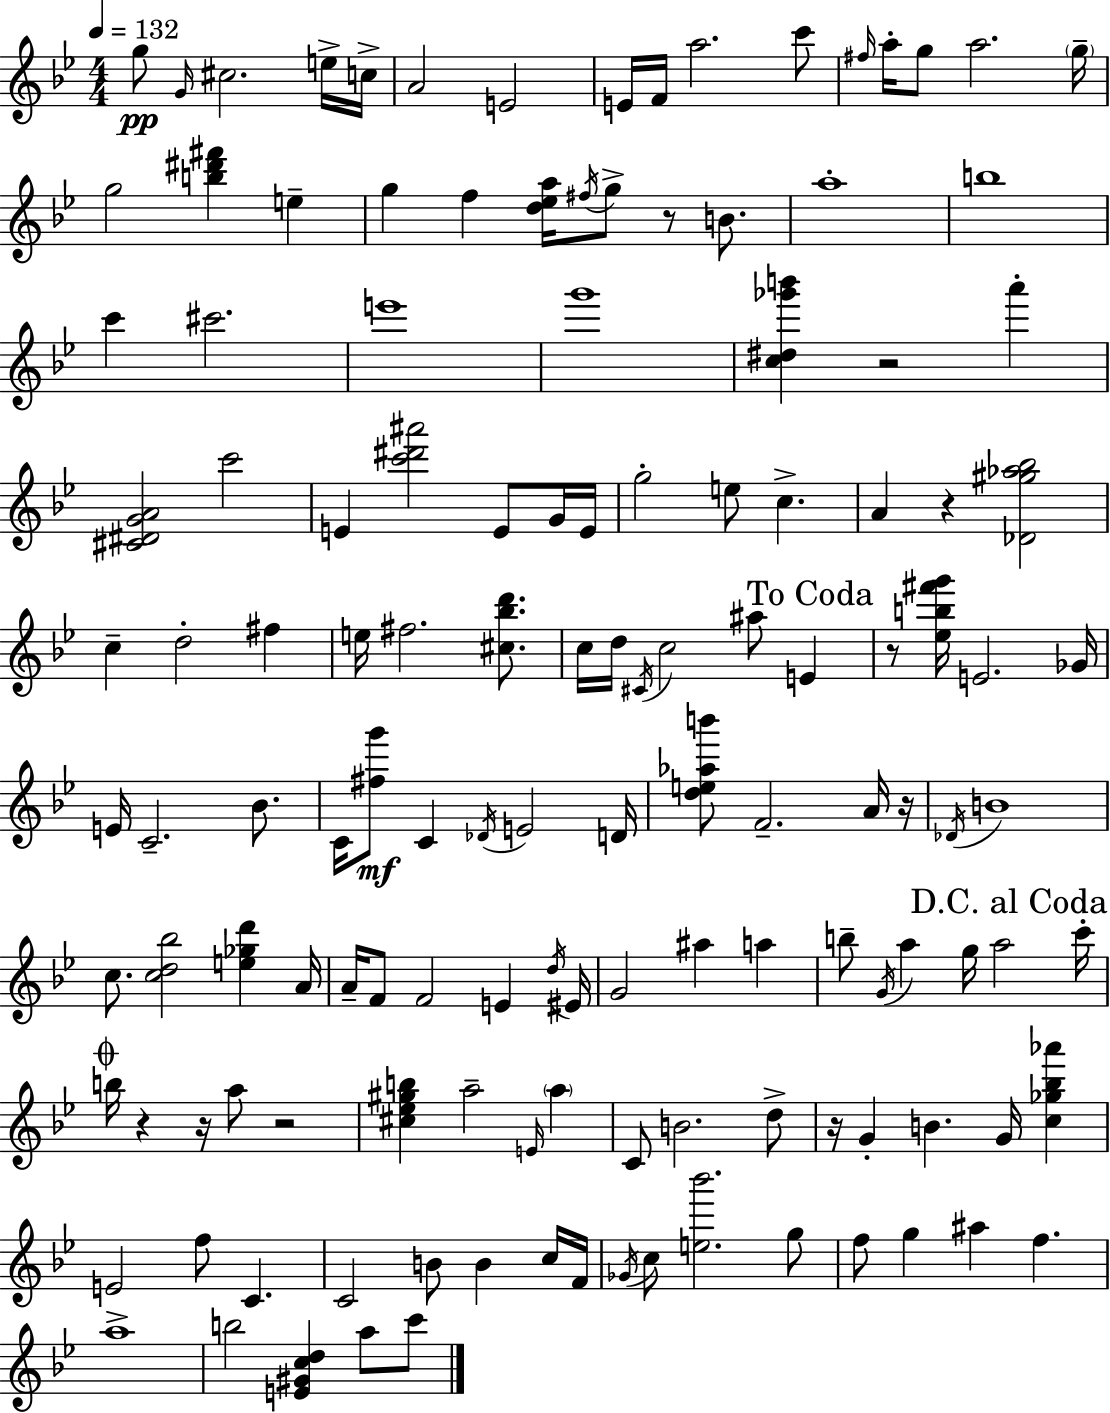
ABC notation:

X:1
T:
M:4/4
L:1/8
Q:1/4=132
K:Gm
!pp!g {G/2} ^c6 !accent!=e/2 !accent!=c/2 | A4 =E4 | =E/2 F/2 a6 c' | {^f/2} .a/2 g a6 !tenuto!g/2 |
g4 [=b^d'^f']2 !tenuto!=e2 | g2 f2 [dea]/2 {/^f/2} !accent!g z =B3/2 | .a8 | =b8 |
c'2 ^c'6 | =e'8 | g'8 | [c^d_g'=b']2 z4 .a'2 |
[^C^DGA]4 =c'4 | =E2 [c'^d'^a']4 =E G/2 =E/2 | .g4 =e !accent!c3 | A2 z2 [_D^g_ab]4 |
!tenuto!c2 .d4 ^f2 | =e/2 ^f6 [^cbd']3/2 | c/2 d/2 {/^C/2} =c4 ^a =E2 "^To Coda"| z [e=b^f'g']/2 =E6 _G/2 |
=E/2 !tenuto!C6 B3/2 | C/2 !mf![^fg'] C2 {/_D/2} =E4 =D/2 | [d=e_a=b'] !tenuto!F6 =A/2 z/2 | {/_D/2} =B8 |
c3/2 [cdb]4 [=e_gd']2 A/2 | !tenuto!A/2 F F4 =E2 {/d/2} ^E/2 | G4 ^a2 =a2 | !tenuto!=b {/G/2} a2 g/2 a4 .c'/2 "^D.C. al Coda"|
!coda!=b/2 z2 z/2 a z4 | [^ce^g=b]2 !tenuto!a4 {=E/2} a2 | C =B6 !accent!d | z/2 .G2 =B3 G/2 [c_g_b_a']2 |
=E4 f C3 | C4 =B =B2 c/2 F/2 | {/_G/2} c [=eb']6 =g | f g2 ^a2 f3 |
!accent!a8 | =b4 [=E^Gcd]2 a c' |]